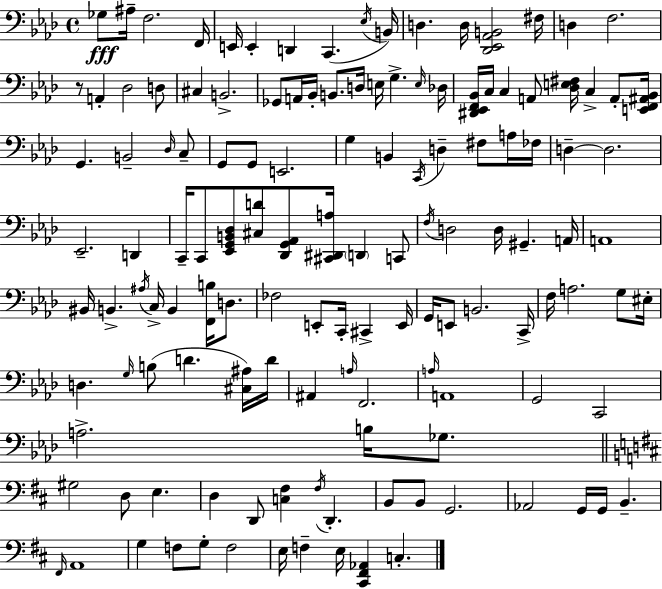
X:1
T:
M:C
L:1/8
K:Fm clef=bass
!fff!_G, !tenuto!^A,/2 F,6 F,,/2 | =E,,/2 .=E,,2 =D,,2 (C,,3 {/_E,/2} =B,,/2) | =D,3 =D,/2 [_D,,E,,A,,=B,,]4 ^F,/2 | =D,2 F,6 |
z .=A,,2 D,4 =D, | ^C,2 !accent!=B,,6 | _G,, =A,,/2 .B,,/2 =B,,3/2 =D,/2 =E,/2 !accent!=G,3 {=E,/2} _D,/2 | [^D,,E,,F,,B,,]/2 C,/2 C,2 =A,, [_D,=E,^F,]/2 !accent!C,2 .=A,, [=E,,=F,,^A,,B,,]/2 |
G,,3 !tenuto!=B,,4 {D,/2} !tenuto!C, | G,, G,, =E,,6 | G,2 =B,,2 {/C,,/2} !tenuto!=D,2 ^F, =A,/2 _F,/2 | !tenuto!=D,2- =D,6 |
!tenuto!E,,6 =D,,2 | !tenuto!C,,/2 C,, [E,,G,,=B,,D,] [^C,=D] [_D,,G,,A,,] [^C,,^D,,=A,]/2 =D,,2 =C,, | {/F,/2} =D,4 =D,/2 !tenuto!^G,,3 =A,,/2 | =A,,8 |
^B,,/2 !accent!=B,,3 {/^A,/2} !accent!C,/2 =B,,2 [F,,=B,]/2 =D,3/2 | _F,4 .=E,, .C,,/2 !accent!^C,,2 =E,,/2 | G,,/2 =E,, =B,,6 !accent!C,,/2 | F,/2 =A,6 G, .^E,/2 |
=D,3 {G,/2} (=B, =D3 [^C,^A,]/2) =D/2 | ^A,,2 {=A,/2} F,,6 | {=A,/2} =A,,8 | G,,4 C,,4 |
!accent!=A,6 =B,/2 _G,3/2 ||
K:D clef=bass
^G,4 D, E,3 | D,2 D,, [=C,F,]2 {/F,/2} .D,,3 | B,, B,, G,,6 | _A,,4 G,,/2 G,,/2 !tenuto!B,,3 |
{F,,/2} A,,8 | G,2 =F, .G, =F,4 | E,/2 !tenuto!=F,2 E,/2 [C,,^F,,_A,,]2 .=C,3 |]